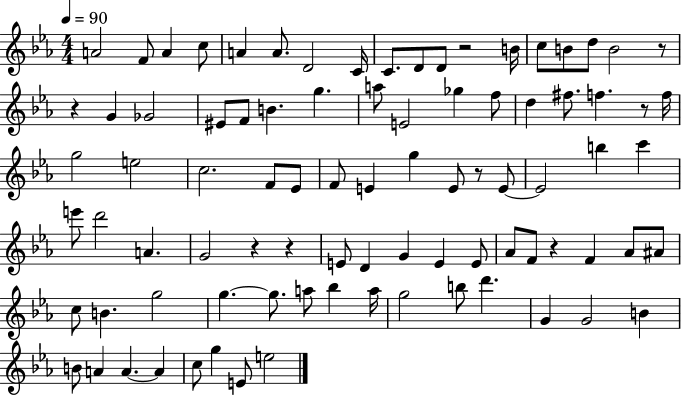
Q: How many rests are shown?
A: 8